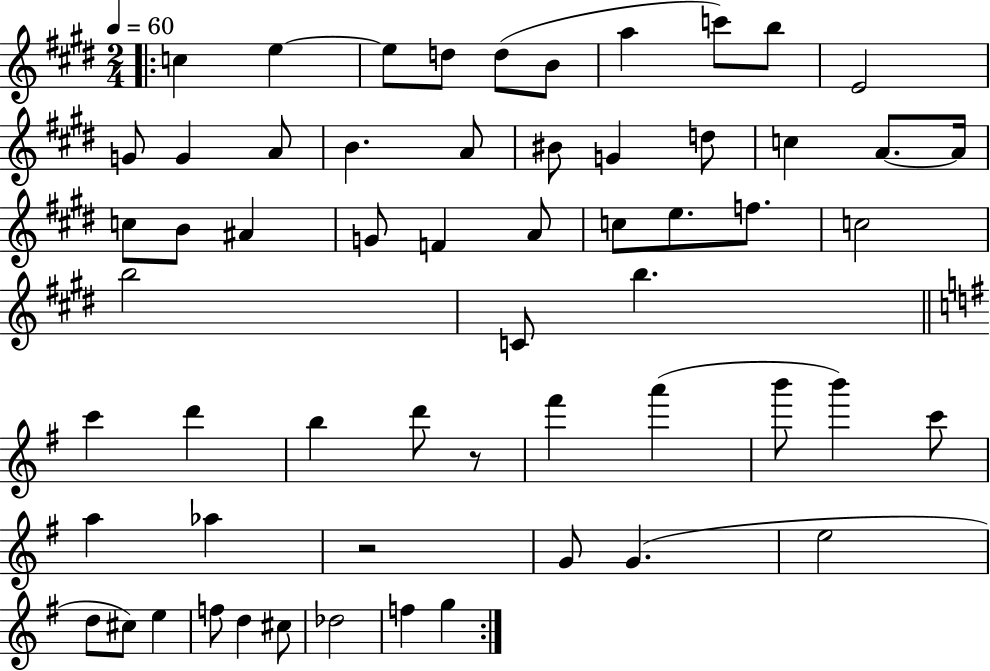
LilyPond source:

{
  \clef treble
  \numericTimeSignature
  \time 2/4
  \key e \major
  \tempo 4 = 60
  \repeat volta 2 { \bar ".|:" c''4 e''4~ | e''8 d''8 d''8( b'8 | a''4 c'''8) b''8 | e'2 | \break g'8 g'4 a'8 | b'4. a'8 | bis'8 g'4 d''8 | c''4 a'8.~ a'16 | \break c''8 b'8 ais'4 | g'8 f'4 a'8 | c''8 e''8. f''8. | c''2 | \break b''2 | c'8 b''4. | \bar "||" \break \key g \major c'''4 d'''4 | b''4 d'''8 r8 | fis'''4 a'''4( | b'''8 b'''4) c'''8 | \break a''4 aes''4 | r2 | g'8 g'4.( | e''2 | \break d''8 cis''8) e''4 | f''8 d''4 cis''8 | des''2 | f''4 g''4 | \break }
}